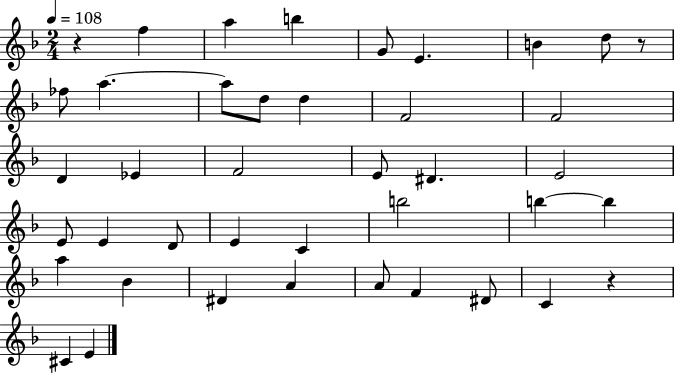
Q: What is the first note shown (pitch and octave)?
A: F5